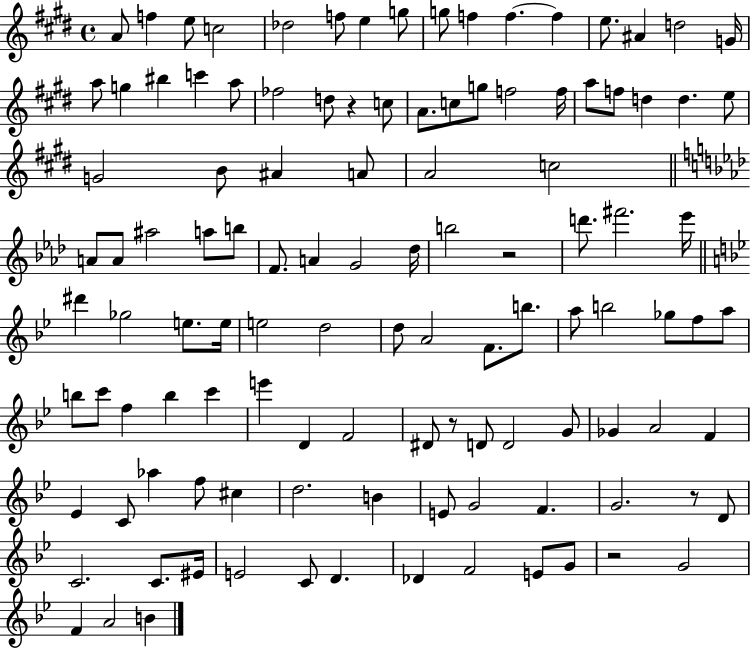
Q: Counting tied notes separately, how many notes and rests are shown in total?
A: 114